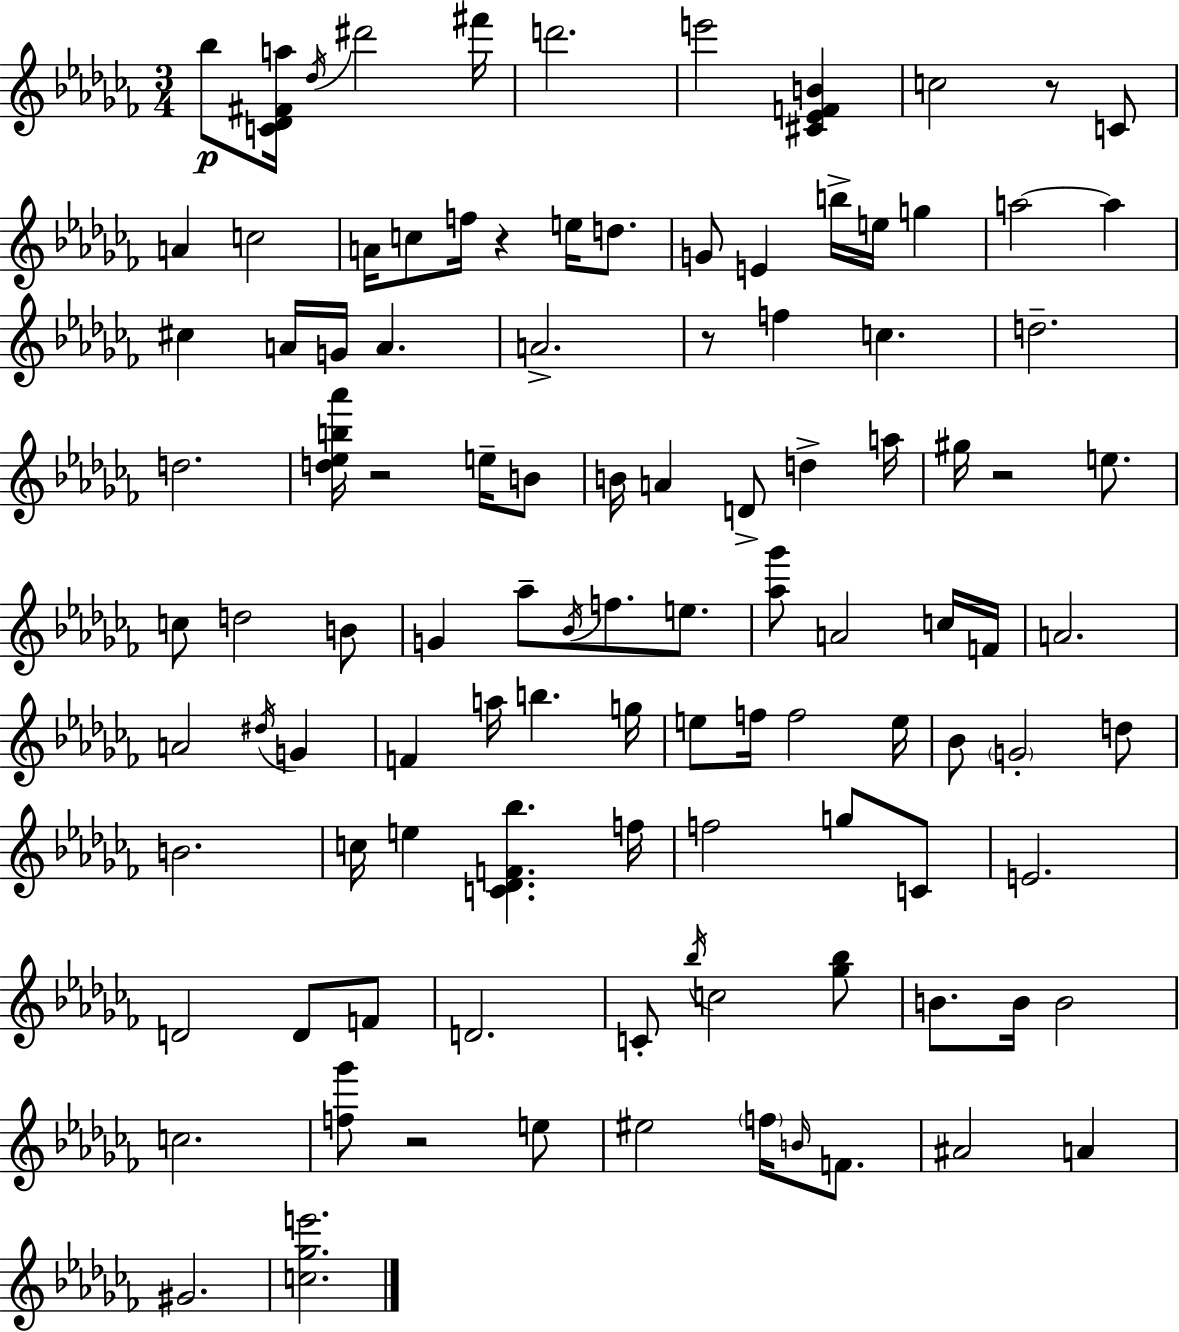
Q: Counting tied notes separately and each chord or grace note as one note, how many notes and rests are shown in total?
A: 107